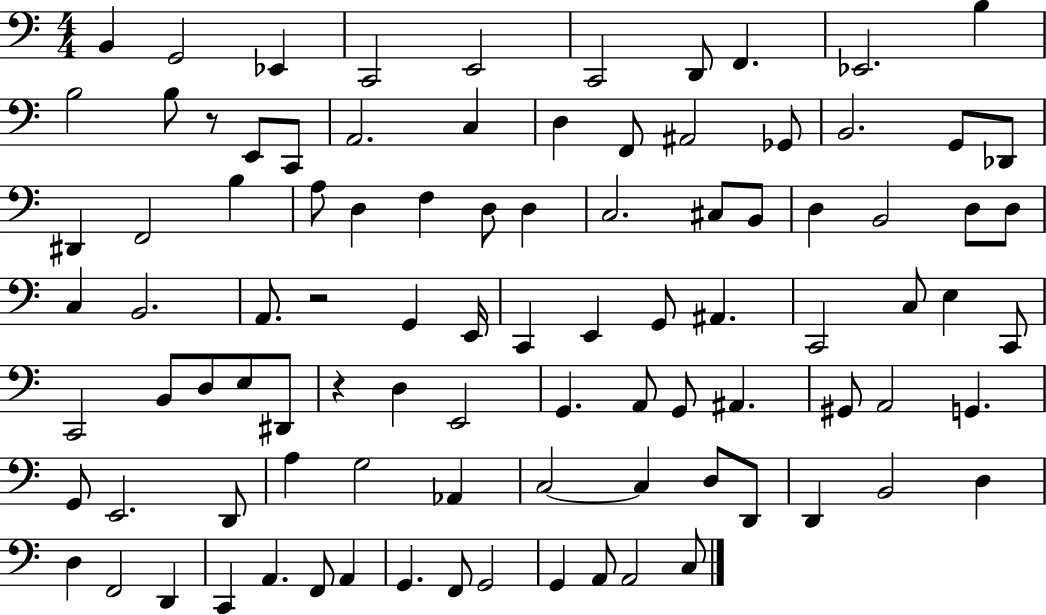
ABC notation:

X:1
T:
M:4/4
L:1/8
K:C clef=bass
B,,2 G,,4 _E,,2 | C,,4 E,,4 | C,,4 D,, F,,3 | _E,,6 B,2 |
B,4 B, z E,, C,, | A,,6 C,2 | D,2 F,, ^A,,4 _G,, | B,,6 G,, _D,, |
^D,,2 F,,4 B,2 | A, D,2 F,2 D, D,2 | C,6 ^C, B,, | D,2 B,,4 D, D, |
C,2 B,,6 | A,,3/2 z4 G,,2 E,,/2 | C,,2 E,,2 G,, ^A,,3 | C,,4 C, E,2 C,, |
C,,4 B,, D, E, ^D,, | z2 D,2 E,,4 | G,,3 A,, G,, ^A,,3 | ^G,, A,,4 =G,,3 |
G,, E,,6 D,, | A,2 G,4 _A,,2 | C,4- C,2 D, D,, | D,,2 B,,4 D,2 |
D,2 F,,4 D,,2 | C,,2 A,,3 F,, A,,2 | G,,3 F,, G,,4 | G,,2 A,, A,,4 C, |]